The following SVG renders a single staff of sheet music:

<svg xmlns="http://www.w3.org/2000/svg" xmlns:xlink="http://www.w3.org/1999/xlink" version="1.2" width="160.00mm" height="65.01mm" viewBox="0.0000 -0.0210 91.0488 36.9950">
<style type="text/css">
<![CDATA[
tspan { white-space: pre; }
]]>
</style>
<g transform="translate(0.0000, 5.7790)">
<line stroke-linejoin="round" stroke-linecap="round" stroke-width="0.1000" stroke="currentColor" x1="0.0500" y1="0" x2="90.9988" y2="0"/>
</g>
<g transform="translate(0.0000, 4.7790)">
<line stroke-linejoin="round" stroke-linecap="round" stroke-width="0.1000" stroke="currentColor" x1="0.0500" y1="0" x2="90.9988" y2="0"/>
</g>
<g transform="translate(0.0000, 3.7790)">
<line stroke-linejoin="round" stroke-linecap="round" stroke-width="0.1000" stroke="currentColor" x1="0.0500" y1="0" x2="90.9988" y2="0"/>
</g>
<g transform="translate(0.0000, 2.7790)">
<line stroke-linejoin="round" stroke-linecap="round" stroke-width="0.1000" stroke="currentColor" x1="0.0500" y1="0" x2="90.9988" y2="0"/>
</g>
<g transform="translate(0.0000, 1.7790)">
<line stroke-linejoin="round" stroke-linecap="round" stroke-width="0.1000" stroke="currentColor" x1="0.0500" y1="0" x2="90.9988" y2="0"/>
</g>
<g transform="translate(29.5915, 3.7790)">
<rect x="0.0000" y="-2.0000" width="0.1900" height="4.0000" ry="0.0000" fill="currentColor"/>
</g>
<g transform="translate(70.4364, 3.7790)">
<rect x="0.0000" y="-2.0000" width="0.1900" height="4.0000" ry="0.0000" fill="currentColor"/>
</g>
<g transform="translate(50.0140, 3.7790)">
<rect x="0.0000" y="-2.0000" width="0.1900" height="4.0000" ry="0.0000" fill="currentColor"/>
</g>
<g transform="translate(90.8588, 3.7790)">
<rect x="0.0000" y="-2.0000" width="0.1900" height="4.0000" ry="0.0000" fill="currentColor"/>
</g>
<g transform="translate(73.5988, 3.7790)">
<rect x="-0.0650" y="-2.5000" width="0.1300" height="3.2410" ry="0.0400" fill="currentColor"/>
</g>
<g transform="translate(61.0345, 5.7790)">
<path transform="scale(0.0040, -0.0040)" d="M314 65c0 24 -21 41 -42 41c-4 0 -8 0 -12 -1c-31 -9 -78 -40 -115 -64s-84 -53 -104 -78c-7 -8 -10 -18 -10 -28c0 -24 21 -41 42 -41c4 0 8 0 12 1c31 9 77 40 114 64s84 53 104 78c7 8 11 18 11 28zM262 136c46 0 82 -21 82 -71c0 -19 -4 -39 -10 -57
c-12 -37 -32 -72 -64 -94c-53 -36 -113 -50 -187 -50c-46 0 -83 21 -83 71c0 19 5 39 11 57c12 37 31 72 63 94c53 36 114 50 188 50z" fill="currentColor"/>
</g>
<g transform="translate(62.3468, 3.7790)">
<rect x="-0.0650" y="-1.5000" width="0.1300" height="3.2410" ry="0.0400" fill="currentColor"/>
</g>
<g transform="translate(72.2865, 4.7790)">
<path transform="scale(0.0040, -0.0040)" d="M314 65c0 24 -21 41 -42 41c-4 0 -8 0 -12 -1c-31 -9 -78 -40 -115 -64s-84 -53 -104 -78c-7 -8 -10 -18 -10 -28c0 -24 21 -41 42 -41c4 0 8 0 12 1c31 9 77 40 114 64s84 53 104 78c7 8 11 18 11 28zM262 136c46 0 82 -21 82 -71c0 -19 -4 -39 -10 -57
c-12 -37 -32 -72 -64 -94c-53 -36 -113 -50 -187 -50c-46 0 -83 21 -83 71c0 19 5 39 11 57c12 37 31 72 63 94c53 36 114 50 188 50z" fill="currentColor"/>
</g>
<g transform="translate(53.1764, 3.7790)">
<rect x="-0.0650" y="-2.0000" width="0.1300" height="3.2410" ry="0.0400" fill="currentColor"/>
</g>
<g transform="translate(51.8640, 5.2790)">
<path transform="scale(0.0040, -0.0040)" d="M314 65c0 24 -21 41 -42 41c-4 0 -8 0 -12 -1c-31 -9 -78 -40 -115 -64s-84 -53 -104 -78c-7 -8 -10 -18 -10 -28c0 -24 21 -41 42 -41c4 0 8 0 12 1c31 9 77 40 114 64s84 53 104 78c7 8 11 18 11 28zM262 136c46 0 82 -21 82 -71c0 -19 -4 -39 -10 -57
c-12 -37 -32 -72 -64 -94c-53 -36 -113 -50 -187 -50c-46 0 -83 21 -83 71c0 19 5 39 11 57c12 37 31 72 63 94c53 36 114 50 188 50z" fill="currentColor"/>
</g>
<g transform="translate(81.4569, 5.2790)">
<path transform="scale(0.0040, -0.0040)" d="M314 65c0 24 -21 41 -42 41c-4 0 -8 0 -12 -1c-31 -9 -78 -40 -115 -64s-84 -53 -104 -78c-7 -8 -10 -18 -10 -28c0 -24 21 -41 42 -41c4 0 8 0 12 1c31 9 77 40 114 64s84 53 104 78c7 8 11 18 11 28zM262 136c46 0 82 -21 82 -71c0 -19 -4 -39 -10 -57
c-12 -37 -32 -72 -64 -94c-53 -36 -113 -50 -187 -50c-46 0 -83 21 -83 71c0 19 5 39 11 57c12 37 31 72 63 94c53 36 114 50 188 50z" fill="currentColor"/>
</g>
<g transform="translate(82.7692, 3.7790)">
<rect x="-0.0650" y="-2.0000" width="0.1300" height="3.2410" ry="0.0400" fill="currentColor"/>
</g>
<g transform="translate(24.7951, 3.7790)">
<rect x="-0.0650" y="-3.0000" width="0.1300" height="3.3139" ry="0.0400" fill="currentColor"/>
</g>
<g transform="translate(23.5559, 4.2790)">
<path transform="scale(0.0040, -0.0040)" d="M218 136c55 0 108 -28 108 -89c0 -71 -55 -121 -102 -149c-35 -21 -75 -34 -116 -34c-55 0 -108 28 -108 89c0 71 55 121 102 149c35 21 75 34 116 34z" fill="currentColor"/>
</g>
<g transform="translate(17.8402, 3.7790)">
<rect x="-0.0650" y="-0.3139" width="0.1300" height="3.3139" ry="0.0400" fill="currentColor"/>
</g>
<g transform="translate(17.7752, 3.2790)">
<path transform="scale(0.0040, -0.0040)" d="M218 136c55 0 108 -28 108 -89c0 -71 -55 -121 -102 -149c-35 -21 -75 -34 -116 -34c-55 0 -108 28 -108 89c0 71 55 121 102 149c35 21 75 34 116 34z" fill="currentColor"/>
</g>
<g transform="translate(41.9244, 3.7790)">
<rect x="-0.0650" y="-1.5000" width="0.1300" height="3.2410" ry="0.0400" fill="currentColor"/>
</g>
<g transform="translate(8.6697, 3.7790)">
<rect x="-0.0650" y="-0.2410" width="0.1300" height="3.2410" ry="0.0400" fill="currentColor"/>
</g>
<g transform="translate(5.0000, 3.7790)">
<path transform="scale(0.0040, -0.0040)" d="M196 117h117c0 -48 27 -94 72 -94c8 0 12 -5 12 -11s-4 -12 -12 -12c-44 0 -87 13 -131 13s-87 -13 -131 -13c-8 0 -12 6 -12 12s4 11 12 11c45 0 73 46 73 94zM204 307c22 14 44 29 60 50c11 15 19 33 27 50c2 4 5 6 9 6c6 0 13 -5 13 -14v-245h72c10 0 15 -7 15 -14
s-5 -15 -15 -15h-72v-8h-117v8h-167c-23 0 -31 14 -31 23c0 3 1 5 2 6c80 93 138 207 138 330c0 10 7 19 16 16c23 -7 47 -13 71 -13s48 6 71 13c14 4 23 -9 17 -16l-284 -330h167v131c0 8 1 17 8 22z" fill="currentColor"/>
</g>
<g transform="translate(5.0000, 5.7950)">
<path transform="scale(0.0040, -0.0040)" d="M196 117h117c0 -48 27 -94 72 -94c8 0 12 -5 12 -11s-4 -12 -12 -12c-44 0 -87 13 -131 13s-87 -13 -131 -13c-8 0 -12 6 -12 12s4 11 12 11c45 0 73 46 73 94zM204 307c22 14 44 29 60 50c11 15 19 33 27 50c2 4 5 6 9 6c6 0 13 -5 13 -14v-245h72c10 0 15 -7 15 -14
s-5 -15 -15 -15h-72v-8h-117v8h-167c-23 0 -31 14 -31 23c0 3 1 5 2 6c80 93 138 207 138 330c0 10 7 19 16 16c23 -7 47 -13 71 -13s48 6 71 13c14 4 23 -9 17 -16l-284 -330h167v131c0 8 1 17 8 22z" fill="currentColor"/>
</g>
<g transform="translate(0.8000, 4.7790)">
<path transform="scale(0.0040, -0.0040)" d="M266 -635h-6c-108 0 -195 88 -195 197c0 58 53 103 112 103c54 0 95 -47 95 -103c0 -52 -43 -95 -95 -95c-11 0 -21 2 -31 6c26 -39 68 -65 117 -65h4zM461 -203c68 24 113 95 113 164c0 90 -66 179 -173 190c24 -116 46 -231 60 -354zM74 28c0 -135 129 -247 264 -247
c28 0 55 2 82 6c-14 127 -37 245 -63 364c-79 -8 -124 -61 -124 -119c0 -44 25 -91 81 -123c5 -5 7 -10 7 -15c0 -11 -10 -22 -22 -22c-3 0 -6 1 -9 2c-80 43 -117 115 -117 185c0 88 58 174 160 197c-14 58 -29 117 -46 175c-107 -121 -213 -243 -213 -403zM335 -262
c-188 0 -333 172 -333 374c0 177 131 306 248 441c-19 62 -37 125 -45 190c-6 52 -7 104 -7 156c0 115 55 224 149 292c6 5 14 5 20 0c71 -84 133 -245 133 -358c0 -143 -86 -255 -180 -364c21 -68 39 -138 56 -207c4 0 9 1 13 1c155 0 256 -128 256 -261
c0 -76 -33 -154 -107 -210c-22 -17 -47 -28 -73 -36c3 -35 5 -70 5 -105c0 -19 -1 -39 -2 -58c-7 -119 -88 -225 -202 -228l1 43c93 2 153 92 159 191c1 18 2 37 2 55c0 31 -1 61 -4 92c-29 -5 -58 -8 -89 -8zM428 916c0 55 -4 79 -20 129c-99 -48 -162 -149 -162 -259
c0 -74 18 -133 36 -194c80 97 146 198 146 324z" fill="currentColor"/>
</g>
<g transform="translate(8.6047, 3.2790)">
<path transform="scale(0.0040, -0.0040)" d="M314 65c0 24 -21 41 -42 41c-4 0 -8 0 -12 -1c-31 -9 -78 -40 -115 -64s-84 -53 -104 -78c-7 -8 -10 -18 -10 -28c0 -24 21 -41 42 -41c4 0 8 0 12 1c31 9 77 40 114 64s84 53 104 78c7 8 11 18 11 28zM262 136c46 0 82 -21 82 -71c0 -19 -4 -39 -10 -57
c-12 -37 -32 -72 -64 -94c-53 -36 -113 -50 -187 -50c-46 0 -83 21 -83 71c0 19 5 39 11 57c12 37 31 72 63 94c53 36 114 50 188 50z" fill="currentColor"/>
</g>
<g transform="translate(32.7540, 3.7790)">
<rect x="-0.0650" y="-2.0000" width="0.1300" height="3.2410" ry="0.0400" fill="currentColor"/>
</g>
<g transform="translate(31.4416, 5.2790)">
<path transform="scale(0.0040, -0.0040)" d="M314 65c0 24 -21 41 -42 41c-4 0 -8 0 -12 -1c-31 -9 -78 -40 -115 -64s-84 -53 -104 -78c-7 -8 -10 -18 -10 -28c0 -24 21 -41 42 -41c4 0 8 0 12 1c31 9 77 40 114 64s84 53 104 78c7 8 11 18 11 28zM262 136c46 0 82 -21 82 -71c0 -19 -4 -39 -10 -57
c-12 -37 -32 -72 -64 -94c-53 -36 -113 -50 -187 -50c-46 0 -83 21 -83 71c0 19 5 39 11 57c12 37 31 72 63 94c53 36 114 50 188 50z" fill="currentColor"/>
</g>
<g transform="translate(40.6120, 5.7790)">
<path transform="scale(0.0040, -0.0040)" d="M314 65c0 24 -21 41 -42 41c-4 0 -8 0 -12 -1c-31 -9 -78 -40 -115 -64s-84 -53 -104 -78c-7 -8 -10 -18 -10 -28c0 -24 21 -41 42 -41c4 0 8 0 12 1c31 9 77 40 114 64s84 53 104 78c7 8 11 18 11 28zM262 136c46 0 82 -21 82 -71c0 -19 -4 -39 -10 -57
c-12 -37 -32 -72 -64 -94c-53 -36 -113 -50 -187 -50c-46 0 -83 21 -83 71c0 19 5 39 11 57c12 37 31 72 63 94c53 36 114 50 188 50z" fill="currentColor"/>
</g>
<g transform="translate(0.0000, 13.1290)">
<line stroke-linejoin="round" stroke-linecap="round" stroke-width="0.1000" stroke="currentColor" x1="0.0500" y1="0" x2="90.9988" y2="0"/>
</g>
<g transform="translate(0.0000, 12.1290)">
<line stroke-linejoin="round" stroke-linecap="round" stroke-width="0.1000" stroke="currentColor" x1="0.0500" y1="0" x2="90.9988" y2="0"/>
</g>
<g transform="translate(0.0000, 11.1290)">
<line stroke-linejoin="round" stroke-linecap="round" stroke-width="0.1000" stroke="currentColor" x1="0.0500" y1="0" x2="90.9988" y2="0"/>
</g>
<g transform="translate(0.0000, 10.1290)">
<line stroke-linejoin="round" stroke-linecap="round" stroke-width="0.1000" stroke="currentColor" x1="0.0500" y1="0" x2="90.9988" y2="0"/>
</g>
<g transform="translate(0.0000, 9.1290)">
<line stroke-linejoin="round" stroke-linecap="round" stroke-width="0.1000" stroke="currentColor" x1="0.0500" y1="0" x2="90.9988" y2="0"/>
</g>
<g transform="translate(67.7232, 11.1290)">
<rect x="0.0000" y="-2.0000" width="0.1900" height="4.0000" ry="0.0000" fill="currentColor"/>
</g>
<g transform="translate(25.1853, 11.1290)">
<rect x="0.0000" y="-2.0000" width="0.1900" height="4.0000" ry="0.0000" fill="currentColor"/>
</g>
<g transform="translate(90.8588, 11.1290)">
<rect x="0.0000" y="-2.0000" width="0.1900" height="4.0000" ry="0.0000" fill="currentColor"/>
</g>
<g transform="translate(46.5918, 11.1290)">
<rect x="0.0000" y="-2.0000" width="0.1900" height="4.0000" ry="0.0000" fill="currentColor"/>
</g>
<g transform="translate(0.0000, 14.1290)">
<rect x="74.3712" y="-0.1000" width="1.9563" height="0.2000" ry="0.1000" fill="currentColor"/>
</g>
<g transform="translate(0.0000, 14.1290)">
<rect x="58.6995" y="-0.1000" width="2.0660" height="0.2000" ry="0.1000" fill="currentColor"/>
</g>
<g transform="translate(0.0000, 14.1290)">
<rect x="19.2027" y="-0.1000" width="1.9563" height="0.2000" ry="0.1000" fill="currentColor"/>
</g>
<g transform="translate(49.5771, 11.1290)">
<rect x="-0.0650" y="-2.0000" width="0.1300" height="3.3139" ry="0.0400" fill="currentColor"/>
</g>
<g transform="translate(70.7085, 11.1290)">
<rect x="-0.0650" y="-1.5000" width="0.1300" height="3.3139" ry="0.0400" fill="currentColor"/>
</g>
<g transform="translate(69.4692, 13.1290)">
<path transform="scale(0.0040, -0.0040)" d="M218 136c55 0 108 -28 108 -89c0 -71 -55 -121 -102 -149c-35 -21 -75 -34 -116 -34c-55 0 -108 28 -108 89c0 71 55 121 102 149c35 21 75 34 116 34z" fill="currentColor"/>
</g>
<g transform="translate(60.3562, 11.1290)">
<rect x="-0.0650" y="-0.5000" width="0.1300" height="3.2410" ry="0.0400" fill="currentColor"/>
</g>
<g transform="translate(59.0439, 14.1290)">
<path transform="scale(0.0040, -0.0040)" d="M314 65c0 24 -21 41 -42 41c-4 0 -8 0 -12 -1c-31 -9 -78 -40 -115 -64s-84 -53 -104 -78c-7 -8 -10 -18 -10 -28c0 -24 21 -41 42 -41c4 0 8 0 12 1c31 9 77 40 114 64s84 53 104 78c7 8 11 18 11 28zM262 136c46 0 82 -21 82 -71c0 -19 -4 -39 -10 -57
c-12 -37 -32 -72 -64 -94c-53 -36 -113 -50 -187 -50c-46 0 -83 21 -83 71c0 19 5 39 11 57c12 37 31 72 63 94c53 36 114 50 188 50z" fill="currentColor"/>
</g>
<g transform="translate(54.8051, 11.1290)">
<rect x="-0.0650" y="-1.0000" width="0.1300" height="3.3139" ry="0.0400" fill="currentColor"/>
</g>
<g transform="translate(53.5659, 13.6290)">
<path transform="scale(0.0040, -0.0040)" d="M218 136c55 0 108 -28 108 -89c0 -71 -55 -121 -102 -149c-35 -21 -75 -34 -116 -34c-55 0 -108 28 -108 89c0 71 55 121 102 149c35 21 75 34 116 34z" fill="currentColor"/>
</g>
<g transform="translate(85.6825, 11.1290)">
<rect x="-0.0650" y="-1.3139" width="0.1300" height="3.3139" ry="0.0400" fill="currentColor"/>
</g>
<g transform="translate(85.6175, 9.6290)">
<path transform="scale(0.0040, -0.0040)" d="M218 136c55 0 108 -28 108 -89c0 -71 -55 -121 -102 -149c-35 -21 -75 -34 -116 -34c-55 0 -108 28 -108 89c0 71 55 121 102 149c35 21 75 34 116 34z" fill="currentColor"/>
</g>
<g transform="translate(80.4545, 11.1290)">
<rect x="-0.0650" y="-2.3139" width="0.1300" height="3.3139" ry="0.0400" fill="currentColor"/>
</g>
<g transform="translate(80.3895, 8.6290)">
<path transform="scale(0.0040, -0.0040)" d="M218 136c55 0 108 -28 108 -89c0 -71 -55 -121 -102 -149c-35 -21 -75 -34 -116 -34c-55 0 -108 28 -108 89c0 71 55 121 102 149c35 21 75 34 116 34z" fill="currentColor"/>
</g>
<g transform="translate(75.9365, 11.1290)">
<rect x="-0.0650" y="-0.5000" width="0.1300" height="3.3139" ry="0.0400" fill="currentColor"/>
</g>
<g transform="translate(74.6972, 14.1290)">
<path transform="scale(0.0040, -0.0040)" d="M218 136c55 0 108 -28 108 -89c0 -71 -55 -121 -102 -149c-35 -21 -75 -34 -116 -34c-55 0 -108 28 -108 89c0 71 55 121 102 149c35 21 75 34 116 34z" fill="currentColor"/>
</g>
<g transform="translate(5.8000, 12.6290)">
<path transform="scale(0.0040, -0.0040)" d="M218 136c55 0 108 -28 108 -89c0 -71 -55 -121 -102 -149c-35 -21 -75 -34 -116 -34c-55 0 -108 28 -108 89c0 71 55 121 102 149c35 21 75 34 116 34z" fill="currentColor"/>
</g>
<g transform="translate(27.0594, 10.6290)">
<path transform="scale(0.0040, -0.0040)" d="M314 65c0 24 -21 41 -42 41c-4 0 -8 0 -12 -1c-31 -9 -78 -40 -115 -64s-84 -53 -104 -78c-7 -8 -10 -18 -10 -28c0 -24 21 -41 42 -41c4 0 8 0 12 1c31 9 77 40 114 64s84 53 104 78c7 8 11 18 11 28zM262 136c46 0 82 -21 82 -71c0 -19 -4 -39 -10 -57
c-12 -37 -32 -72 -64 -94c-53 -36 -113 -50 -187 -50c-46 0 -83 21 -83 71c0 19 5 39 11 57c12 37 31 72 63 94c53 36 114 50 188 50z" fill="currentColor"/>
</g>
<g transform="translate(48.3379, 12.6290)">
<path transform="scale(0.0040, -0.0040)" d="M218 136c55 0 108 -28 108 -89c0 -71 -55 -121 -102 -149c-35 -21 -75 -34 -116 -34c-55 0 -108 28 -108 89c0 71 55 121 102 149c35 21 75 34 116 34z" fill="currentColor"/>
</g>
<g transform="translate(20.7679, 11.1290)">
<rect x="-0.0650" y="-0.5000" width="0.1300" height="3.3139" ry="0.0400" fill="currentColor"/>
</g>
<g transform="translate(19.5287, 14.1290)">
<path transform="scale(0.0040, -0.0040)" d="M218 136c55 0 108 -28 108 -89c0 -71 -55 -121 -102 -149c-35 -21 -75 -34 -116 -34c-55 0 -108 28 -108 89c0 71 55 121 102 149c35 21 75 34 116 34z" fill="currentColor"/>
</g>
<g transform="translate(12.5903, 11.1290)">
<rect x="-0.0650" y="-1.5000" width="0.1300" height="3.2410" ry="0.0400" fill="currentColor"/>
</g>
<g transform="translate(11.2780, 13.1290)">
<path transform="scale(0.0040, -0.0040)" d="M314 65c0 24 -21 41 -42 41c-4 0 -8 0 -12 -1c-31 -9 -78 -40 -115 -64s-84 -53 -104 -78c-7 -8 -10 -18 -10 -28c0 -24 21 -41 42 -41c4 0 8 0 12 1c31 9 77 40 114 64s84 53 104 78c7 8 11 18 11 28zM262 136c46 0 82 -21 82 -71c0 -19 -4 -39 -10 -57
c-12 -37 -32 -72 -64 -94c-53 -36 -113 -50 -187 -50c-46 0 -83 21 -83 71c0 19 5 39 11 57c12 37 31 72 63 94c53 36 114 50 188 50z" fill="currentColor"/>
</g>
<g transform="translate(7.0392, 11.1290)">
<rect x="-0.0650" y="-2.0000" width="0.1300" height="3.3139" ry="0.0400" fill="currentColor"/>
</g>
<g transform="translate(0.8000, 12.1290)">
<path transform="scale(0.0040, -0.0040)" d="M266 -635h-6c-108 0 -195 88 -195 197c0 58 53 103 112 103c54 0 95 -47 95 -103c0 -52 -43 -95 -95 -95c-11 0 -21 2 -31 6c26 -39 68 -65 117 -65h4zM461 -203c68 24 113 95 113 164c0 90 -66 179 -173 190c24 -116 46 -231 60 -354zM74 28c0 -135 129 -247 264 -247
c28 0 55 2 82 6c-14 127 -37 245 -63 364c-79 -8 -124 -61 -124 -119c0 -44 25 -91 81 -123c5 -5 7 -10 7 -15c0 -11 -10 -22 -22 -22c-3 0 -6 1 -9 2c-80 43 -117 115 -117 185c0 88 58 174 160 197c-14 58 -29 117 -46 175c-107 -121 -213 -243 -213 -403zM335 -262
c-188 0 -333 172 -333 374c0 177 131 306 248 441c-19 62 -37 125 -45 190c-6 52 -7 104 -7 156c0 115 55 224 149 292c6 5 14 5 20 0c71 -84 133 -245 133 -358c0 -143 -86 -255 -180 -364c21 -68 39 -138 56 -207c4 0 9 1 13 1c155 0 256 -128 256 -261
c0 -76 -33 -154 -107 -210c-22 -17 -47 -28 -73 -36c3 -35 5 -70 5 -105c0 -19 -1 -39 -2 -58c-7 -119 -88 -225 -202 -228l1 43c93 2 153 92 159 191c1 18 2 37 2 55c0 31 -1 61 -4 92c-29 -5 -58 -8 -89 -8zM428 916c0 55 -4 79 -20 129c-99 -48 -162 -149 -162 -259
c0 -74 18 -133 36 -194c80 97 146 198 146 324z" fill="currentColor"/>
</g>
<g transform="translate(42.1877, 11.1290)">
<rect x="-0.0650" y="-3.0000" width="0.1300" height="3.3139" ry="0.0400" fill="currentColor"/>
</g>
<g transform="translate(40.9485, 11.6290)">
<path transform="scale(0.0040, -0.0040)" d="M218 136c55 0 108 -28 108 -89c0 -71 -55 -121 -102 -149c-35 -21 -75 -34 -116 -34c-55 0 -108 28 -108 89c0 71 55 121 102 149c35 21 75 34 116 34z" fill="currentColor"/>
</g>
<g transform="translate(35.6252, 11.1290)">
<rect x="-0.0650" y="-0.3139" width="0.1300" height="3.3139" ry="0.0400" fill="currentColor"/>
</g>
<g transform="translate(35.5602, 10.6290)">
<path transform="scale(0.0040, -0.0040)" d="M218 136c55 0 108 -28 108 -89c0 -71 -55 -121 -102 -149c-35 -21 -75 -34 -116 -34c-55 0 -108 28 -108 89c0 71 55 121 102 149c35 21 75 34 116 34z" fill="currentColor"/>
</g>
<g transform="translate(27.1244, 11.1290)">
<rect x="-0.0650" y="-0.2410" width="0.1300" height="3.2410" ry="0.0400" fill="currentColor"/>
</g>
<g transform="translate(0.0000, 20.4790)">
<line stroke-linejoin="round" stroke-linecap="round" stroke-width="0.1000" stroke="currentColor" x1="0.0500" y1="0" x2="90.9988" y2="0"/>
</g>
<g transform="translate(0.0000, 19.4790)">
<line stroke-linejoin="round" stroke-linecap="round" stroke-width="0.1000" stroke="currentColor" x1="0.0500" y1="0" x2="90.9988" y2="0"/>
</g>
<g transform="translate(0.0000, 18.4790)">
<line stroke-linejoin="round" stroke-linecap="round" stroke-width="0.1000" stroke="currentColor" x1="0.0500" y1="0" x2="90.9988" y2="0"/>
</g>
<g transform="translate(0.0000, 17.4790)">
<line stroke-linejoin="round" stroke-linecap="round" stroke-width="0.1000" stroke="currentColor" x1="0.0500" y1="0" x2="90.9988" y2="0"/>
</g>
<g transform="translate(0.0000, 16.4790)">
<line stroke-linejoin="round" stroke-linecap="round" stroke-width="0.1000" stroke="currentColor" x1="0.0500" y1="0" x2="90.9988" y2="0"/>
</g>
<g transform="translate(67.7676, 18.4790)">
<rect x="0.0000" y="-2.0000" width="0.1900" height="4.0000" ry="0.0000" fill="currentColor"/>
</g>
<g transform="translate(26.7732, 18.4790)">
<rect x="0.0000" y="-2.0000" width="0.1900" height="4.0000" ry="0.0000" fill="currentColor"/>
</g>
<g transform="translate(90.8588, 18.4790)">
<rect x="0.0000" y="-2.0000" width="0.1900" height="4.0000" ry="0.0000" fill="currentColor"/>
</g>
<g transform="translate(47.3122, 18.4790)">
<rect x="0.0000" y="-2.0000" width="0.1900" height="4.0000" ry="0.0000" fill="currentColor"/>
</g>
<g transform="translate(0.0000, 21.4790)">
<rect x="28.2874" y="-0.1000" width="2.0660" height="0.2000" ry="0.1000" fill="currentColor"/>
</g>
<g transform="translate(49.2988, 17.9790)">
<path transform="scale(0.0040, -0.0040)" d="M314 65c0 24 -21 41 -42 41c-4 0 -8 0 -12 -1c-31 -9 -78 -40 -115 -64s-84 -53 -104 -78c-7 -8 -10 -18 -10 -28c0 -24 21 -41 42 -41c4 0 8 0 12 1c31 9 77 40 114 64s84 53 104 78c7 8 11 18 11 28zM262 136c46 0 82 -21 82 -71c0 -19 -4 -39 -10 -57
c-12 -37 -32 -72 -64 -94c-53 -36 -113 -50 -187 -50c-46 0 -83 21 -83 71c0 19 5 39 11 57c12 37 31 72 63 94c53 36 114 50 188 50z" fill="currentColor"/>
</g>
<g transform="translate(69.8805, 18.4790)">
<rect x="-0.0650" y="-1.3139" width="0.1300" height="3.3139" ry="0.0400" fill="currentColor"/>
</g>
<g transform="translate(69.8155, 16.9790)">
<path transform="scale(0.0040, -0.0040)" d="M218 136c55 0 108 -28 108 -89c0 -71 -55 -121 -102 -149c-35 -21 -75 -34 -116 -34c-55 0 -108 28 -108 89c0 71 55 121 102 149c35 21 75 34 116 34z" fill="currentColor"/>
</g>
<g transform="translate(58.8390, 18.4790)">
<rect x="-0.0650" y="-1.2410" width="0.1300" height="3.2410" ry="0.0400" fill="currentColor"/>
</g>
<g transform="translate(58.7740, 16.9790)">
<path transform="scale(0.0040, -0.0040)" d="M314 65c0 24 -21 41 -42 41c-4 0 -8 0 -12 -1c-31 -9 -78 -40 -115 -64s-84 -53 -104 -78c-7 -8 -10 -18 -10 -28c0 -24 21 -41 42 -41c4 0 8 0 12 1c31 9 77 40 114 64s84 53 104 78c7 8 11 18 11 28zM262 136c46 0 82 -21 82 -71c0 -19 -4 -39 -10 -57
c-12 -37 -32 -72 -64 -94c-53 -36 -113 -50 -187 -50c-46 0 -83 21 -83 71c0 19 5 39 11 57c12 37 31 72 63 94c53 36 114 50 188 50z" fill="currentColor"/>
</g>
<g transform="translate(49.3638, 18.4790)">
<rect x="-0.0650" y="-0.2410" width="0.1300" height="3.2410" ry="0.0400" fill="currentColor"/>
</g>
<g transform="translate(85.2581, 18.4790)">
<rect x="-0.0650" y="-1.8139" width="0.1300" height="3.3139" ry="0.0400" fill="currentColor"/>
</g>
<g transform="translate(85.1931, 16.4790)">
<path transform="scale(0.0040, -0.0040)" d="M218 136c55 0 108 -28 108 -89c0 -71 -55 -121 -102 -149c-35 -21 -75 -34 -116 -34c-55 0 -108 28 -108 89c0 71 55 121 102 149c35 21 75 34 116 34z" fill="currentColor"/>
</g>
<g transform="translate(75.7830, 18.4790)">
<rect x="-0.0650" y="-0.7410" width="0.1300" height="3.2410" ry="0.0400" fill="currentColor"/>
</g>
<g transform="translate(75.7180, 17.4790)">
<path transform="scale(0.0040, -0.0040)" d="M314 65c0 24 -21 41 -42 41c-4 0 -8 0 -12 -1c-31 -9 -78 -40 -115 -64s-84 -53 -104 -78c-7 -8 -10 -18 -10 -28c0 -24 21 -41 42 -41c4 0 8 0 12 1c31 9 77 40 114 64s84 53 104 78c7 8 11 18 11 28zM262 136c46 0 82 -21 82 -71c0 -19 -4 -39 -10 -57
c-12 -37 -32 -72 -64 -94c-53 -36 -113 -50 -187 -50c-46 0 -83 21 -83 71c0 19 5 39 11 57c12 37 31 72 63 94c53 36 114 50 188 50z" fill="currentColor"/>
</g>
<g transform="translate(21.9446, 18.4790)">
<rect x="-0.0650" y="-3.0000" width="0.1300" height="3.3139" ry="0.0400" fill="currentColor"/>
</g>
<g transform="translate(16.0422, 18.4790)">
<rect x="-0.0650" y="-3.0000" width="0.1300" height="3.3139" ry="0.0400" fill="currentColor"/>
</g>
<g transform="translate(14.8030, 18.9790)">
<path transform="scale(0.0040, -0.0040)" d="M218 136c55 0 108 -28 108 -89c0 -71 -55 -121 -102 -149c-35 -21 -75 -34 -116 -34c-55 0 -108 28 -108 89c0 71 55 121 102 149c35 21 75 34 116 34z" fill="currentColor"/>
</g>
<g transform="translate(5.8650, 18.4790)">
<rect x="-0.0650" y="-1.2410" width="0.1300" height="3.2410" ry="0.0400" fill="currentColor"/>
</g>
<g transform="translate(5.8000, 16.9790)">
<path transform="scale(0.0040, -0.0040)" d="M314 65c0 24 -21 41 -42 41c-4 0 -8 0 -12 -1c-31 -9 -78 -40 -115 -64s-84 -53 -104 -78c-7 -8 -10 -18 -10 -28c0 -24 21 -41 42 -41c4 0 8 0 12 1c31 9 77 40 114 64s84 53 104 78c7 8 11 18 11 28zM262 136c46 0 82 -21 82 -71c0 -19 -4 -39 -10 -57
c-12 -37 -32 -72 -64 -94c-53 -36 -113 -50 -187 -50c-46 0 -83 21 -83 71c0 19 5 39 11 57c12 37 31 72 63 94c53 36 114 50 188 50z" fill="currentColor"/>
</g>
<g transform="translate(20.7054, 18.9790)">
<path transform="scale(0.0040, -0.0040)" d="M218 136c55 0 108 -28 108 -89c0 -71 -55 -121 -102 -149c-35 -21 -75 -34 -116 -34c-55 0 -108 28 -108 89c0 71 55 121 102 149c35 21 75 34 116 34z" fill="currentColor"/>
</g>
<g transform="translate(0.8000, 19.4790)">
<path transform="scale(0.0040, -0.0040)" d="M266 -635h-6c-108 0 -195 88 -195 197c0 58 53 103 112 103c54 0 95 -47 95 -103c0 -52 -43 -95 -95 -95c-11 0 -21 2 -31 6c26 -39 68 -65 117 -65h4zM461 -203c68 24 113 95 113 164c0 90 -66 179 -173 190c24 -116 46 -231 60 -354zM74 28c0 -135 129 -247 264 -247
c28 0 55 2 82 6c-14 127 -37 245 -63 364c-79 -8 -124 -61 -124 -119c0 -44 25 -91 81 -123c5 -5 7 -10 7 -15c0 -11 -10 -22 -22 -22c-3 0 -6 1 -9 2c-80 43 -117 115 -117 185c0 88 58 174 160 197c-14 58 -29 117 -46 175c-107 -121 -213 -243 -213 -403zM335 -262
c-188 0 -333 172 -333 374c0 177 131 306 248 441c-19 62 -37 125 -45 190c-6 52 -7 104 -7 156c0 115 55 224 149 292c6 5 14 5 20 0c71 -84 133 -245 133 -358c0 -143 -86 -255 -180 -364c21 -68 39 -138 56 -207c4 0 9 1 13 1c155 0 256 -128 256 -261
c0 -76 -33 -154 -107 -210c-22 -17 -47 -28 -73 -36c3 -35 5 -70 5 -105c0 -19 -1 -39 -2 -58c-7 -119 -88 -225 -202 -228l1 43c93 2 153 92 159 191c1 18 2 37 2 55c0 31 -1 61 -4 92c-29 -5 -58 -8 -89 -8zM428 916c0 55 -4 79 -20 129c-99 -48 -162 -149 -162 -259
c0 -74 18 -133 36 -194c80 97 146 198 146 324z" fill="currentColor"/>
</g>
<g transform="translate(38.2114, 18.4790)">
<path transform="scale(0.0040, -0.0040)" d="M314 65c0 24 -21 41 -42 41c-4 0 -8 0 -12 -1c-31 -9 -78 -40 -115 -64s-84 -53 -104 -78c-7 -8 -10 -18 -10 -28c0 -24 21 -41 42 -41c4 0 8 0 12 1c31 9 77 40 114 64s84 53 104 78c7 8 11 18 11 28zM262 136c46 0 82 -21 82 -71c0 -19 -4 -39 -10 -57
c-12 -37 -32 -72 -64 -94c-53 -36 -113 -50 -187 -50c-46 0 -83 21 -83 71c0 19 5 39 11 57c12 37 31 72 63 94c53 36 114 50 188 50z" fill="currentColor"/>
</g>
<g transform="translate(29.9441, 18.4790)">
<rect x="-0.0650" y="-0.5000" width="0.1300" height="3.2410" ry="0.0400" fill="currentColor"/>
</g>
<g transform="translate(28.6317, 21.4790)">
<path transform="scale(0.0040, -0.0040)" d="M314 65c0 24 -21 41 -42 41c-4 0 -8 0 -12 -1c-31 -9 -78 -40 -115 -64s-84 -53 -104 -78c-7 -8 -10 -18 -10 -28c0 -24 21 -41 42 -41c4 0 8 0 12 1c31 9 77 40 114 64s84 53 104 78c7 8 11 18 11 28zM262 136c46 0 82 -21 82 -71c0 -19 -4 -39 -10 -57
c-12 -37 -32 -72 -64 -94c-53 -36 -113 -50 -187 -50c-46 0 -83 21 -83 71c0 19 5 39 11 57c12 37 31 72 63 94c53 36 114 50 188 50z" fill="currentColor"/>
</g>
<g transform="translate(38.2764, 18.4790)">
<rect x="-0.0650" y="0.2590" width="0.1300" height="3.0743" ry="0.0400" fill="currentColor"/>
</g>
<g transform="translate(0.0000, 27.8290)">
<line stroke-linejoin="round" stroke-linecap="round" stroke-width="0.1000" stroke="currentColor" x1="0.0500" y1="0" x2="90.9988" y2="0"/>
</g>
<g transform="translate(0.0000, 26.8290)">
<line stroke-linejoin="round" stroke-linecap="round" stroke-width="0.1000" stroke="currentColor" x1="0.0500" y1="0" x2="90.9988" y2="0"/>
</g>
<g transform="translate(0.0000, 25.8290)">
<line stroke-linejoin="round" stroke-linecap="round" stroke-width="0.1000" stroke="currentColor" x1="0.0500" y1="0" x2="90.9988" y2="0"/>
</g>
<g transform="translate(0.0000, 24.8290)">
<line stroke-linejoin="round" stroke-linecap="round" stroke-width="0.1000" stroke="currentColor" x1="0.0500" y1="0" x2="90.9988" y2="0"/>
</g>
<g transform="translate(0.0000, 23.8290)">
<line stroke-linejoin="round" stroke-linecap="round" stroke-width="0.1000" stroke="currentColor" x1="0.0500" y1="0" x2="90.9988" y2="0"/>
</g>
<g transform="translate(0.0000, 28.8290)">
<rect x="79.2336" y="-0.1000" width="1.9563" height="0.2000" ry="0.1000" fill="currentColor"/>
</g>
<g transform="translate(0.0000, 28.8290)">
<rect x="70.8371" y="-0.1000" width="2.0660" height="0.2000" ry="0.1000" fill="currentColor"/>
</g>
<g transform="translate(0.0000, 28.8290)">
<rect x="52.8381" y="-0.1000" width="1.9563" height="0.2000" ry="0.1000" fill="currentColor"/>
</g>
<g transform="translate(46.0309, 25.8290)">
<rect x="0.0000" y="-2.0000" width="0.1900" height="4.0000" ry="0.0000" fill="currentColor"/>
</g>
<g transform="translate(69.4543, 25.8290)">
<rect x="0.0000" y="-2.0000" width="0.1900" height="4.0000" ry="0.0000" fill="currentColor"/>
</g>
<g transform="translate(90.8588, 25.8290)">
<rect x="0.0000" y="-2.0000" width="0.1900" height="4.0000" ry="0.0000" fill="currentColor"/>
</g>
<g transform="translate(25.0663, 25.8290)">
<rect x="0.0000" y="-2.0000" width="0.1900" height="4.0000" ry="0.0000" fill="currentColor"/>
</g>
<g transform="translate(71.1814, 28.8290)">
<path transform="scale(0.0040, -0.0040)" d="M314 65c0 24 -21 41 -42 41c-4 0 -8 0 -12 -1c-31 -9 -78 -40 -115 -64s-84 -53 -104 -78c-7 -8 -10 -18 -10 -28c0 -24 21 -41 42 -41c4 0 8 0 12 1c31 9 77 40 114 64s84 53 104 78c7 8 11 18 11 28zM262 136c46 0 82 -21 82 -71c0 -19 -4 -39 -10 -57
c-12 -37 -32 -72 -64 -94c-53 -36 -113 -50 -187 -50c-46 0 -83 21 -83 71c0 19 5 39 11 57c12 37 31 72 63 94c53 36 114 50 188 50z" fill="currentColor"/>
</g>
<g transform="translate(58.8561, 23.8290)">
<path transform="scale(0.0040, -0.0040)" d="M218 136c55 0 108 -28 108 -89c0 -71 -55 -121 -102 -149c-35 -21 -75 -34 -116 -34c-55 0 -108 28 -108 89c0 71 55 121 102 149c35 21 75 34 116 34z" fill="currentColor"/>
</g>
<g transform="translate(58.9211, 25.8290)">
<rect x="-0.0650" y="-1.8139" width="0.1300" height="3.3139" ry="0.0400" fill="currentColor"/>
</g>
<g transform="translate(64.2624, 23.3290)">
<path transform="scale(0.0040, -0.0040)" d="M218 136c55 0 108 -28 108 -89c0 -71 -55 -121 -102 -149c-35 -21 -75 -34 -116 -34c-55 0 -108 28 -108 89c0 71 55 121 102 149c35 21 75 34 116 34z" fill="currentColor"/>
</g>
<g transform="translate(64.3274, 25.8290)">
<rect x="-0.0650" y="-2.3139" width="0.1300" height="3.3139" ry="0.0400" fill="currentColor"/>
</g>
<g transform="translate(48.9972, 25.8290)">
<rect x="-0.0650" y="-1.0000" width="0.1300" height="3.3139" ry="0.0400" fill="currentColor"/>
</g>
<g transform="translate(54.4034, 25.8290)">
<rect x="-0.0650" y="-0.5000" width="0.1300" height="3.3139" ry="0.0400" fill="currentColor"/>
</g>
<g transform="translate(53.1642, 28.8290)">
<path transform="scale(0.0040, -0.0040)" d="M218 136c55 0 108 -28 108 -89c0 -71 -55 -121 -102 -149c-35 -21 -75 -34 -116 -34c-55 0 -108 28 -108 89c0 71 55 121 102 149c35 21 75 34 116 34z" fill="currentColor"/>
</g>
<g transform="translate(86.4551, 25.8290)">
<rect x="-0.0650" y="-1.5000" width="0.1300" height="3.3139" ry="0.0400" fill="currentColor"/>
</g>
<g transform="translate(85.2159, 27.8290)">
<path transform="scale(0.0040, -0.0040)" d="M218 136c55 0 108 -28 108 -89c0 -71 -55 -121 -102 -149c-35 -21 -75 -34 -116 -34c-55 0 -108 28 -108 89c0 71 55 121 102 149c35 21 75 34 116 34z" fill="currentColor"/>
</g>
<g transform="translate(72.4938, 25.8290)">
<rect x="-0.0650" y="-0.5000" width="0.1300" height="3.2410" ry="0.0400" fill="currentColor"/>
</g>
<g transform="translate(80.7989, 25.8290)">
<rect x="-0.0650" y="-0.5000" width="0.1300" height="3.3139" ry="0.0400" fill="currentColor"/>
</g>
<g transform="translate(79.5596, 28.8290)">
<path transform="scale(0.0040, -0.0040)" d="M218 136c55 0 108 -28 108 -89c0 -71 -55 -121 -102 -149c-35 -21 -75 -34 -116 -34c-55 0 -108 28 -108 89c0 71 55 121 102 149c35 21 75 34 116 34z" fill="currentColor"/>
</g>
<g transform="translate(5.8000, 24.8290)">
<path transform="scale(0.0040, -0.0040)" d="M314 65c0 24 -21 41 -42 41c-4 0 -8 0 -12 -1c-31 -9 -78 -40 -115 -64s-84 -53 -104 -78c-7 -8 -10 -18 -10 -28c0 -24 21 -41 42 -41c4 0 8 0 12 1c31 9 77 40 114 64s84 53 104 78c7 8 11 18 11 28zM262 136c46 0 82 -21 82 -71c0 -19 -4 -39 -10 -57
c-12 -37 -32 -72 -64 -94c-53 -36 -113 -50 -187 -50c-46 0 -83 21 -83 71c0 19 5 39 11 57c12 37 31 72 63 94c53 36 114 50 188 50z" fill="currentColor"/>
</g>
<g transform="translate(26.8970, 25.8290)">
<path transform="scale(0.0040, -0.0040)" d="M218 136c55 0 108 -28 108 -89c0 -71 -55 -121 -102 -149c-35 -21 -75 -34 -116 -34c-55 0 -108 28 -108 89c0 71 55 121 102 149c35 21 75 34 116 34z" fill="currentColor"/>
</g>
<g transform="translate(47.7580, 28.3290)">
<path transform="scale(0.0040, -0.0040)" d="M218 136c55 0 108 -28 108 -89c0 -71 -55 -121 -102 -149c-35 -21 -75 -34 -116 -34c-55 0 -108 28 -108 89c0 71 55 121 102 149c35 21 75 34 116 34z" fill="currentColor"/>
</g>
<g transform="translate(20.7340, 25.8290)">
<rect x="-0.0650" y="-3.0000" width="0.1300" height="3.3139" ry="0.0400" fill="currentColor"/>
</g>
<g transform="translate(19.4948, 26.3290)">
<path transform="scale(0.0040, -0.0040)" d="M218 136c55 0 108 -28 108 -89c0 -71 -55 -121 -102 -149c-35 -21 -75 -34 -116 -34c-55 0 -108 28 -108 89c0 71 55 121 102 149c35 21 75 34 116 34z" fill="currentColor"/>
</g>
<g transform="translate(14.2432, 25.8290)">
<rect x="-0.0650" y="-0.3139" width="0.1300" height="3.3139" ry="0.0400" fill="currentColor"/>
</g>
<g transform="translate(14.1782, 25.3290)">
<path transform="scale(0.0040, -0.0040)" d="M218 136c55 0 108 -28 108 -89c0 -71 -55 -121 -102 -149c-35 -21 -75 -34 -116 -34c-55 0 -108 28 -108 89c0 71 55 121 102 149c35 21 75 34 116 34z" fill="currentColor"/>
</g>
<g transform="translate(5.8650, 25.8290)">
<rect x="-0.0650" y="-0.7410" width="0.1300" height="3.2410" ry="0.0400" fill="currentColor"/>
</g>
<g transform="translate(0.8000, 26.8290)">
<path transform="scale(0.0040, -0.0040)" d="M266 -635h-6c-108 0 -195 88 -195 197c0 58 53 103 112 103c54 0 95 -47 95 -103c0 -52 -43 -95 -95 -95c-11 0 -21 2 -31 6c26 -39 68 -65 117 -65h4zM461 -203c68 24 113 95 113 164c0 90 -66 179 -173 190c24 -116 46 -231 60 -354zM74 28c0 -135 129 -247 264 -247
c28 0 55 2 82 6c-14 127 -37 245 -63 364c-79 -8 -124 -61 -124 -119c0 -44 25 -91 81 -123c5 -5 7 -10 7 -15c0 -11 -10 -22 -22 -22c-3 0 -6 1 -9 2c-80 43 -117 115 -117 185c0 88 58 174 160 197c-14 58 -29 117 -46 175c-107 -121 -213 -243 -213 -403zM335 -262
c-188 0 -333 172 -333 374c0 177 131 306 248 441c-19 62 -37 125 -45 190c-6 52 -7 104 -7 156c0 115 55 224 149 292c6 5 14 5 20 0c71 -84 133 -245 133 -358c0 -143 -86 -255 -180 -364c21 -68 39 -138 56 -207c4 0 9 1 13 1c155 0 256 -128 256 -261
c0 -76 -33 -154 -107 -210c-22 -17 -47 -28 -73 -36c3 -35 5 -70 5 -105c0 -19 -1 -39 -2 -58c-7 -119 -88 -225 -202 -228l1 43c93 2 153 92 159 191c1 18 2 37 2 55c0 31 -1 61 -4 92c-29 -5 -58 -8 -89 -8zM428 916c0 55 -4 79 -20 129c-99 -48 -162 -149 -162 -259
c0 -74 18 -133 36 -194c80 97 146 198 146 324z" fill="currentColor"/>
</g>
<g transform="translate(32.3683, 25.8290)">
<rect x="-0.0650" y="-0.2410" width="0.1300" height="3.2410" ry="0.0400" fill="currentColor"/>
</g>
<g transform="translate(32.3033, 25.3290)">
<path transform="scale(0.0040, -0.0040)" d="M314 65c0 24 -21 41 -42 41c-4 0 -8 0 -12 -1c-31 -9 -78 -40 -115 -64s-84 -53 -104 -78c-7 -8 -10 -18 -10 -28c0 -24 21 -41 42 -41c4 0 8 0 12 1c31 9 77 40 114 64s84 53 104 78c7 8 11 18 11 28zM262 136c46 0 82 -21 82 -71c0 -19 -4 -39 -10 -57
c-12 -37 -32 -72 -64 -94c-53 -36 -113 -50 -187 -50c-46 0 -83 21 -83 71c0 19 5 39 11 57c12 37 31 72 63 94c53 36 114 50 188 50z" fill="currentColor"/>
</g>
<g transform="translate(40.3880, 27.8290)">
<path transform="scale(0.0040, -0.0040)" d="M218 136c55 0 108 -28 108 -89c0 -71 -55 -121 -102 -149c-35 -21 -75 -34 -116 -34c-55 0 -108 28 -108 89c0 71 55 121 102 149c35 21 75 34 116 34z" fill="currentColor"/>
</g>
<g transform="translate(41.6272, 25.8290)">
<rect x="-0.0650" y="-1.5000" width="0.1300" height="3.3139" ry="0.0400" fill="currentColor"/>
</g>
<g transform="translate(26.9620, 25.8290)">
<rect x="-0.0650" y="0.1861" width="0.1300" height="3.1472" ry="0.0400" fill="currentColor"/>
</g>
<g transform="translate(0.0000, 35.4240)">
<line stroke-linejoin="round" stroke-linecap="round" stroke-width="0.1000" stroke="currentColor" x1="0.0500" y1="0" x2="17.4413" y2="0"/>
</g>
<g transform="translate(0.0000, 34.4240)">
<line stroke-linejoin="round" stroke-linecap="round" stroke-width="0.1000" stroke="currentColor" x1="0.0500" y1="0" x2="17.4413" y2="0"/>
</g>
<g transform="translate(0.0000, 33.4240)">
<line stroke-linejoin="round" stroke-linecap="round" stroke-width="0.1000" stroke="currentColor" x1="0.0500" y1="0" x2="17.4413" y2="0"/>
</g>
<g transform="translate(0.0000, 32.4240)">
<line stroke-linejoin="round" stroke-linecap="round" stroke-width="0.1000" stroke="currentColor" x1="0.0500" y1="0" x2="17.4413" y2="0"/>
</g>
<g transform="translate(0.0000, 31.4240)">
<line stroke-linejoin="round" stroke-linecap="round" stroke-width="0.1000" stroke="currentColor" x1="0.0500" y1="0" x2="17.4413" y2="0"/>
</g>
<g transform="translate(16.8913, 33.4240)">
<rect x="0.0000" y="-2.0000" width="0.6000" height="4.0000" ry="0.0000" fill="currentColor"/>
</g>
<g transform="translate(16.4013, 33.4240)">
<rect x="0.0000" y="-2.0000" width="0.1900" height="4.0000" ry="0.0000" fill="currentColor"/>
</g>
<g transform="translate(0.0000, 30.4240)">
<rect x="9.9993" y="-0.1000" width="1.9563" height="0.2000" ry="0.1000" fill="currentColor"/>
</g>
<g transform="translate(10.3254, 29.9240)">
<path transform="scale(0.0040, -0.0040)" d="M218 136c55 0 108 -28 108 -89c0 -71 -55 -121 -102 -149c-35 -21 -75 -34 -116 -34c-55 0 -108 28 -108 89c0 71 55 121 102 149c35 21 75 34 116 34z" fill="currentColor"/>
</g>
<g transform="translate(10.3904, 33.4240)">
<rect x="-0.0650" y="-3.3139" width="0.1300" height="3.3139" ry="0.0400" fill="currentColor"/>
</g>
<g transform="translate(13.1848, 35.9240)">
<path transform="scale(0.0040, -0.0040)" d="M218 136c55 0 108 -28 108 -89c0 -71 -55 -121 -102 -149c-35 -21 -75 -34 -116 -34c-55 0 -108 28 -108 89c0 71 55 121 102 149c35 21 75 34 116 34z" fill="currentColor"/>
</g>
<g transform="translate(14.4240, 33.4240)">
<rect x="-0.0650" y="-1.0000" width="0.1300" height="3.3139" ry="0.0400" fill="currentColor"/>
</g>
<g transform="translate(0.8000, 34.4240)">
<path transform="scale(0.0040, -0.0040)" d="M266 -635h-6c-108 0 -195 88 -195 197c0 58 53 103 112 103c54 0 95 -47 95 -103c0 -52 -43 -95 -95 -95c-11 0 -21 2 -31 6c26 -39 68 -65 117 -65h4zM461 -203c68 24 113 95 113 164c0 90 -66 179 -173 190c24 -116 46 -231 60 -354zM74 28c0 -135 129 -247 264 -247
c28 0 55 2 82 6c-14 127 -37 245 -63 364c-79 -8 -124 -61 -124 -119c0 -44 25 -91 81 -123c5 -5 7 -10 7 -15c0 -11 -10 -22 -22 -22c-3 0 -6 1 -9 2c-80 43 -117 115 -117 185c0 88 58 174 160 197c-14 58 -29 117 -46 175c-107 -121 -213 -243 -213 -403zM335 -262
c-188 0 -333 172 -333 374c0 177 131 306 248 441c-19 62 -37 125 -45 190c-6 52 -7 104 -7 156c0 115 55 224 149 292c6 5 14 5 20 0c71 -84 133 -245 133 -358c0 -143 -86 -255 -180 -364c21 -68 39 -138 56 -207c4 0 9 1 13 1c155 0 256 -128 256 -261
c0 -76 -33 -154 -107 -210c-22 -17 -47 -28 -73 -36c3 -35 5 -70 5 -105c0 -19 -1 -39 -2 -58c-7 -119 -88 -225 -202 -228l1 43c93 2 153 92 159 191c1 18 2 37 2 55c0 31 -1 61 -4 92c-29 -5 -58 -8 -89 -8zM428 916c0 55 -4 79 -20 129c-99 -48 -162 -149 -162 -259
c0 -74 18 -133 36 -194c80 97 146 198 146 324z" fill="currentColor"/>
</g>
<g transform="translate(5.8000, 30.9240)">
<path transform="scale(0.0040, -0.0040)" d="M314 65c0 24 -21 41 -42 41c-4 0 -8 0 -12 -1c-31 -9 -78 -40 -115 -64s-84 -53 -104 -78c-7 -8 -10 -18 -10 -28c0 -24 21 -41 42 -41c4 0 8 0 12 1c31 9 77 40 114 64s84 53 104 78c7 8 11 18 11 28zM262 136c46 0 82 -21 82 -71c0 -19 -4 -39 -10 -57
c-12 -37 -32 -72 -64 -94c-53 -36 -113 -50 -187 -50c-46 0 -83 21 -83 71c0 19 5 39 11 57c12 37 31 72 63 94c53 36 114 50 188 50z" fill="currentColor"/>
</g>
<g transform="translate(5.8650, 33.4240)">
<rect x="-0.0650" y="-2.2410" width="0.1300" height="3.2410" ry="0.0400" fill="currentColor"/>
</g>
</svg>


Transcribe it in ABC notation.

X:1
T:
M:4/4
L:1/8
K:C
c4 c2 A2 | F4 E4 | F4 E4 | G4 F4 |
F2 E4 C2 | c4 c2 A2 | F2 D2 C4 | E2 C2 g2 e2 |
e4 A2 A2 | C4 B4 | c4 e4 | e2 d4 f2 |
d4 c2 A2 | B2 c4 E2 | D2 C2 f2 g2 | C4 C2 E2 |
g4 b2 D2 |]